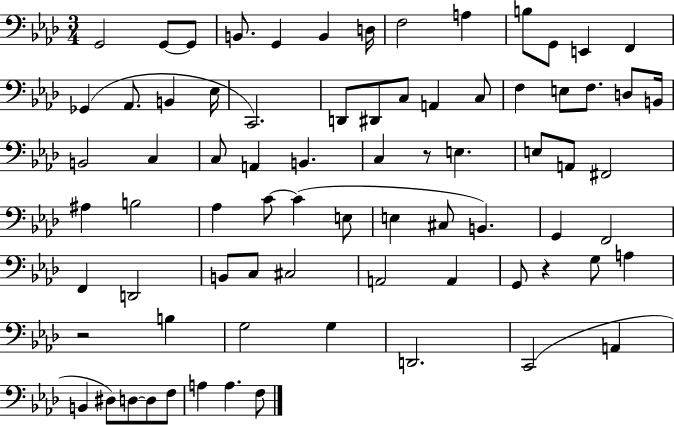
{
  \clef bass
  \numericTimeSignature
  \time 3/4
  \key aes \major
  g,2 g,8~ g,8 | b,8. g,4 b,4 d16 | f2 a4 | b8 g,8 e,4 f,4 | \break ges,4( aes,8. b,4 ees16 | c,2.) | d,8 dis,8 c8 a,4 c8 | f4 e8 f8. d8 b,16 | \break b,2 c4 | c8 a,4 b,4. | c4 r8 e4. | e8 a,8 fis,2 | \break ais4 b2 | aes4 c'8~ c'4( e8 | e4 cis8 b,4.) | g,4 f,2 | \break f,4 d,2 | b,8 c8 cis2 | a,2 a,4 | g,8 r4 g8 a4 | \break r2 b4 | g2 g4 | d,2. | c,2( a,4 | \break b,4 dis8) d8~ d8 f8 | a4 a4. f8 | \bar "|."
}